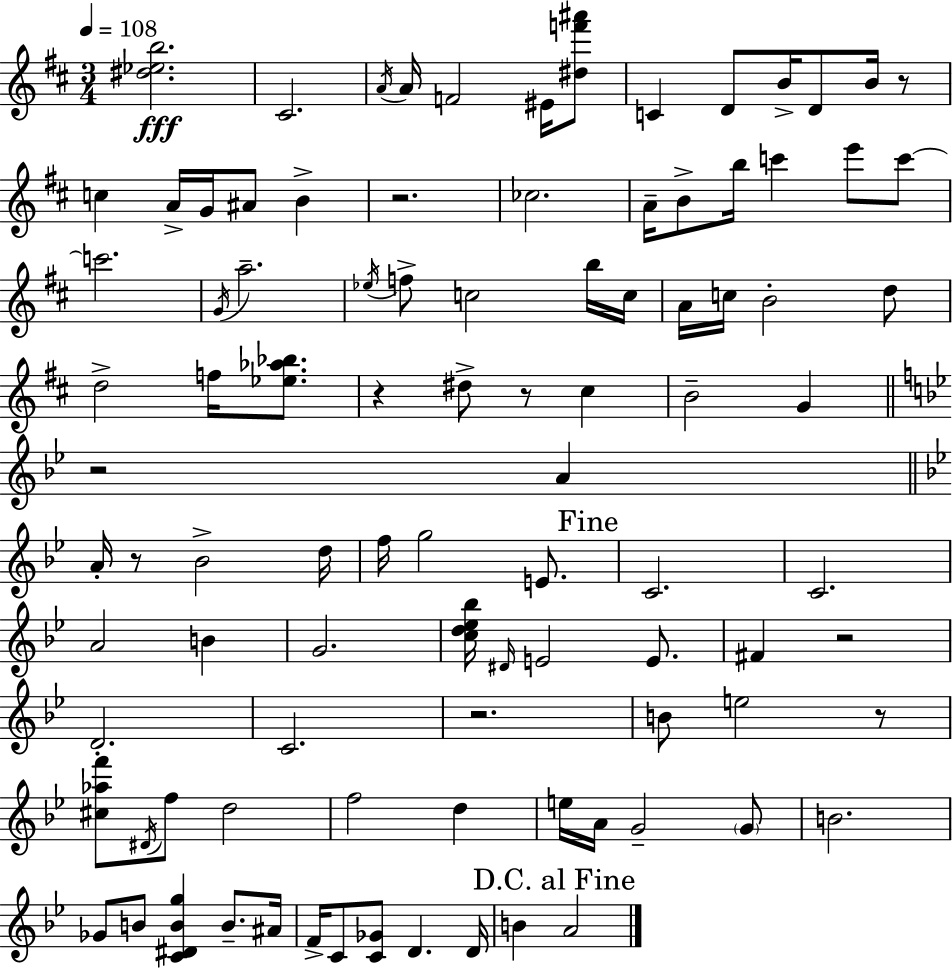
X:1
T:
M:3/4
L:1/8
Q:1/4=108
K:D
!fff![^d_eb]6 | C6 | {/A/2} A/2 =F4 ^E/2 [^d=f'^a'] | =C2 D !accent!B/2 D B/2 z |
=c2 !accent!A/2 G/2 ^A !accent!B2 | z6 | _c6 | !tenuto!A/2 !accent!B b/2 =c'2 e' =c'- |
=c'6 | {/G/2} !tenuto!a6 | {/_e/2} !accent!=f =c4 b/2 =c/2 | A/2 =c/2 .B4 d |
!accent!d4 =f/2 [_e_a_b]3/2 | z2 !accent!^d z c2 | !tenuto!B4 G2 ||
K:Gm
z4 A2 ||
K:Bb
.A/2 z !accent!B4 d/2 | f/2 g4 =E3/2 "^Fine"| C6 | C6 |
A4 =B2 | G6 | [cdeb]/2 {^D/2} =E4 =E3/2 | ^F2 z4 |
.D6 | C6 | z6 | =B =e4 z |
[^c_af'] {/^D/2} f =d4 | f4 d2 | =e/2 A/2 !tenuto!G4 G | =B6 |
_G =B [C^D=B=g]2 !tenuto!=B3/2 ^A/2 | !accent!F/2 C [C_G] D3 D/2 | =B2 A4 "^D.C. al Fine"|]